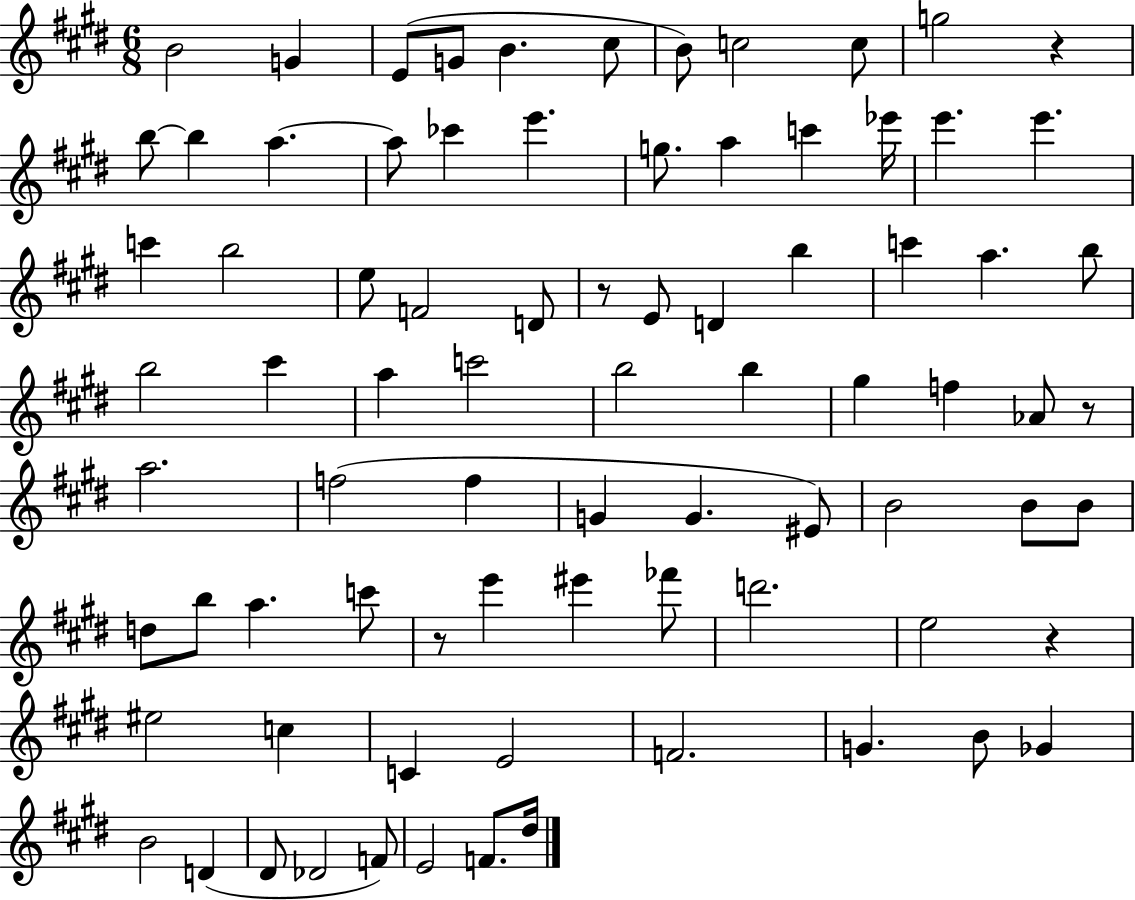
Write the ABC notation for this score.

X:1
T:
M:6/8
L:1/8
K:E
B4 =G2 | (E =G B3 c | B) =c4 =c | =g4 z2 |
b- b2 a3- | a _c'2 e'3 | =g3/2 a2 =c'2 _e'/2 | e'3 e'3 |
=c'2 b4 | e =F4 =D | z E =D2 b2 | =c'2 a3 b |
b4 c'2 | a2 =c'4 | b4 b2 | g2 =f2 _A z |
a6 | (=f4 =f2 | =G2 =G3 ^E) | B4 B B |
=d b a3 =c' | z e'2 ^e'2 _f' | =d'6 | e4 z2 |
^e4 =c2 | =C2 E4 | =F6 | =G3 B _G2 |
B4 (=D2 | D _D4 =F) | E4 =F3/2 d/2 |]